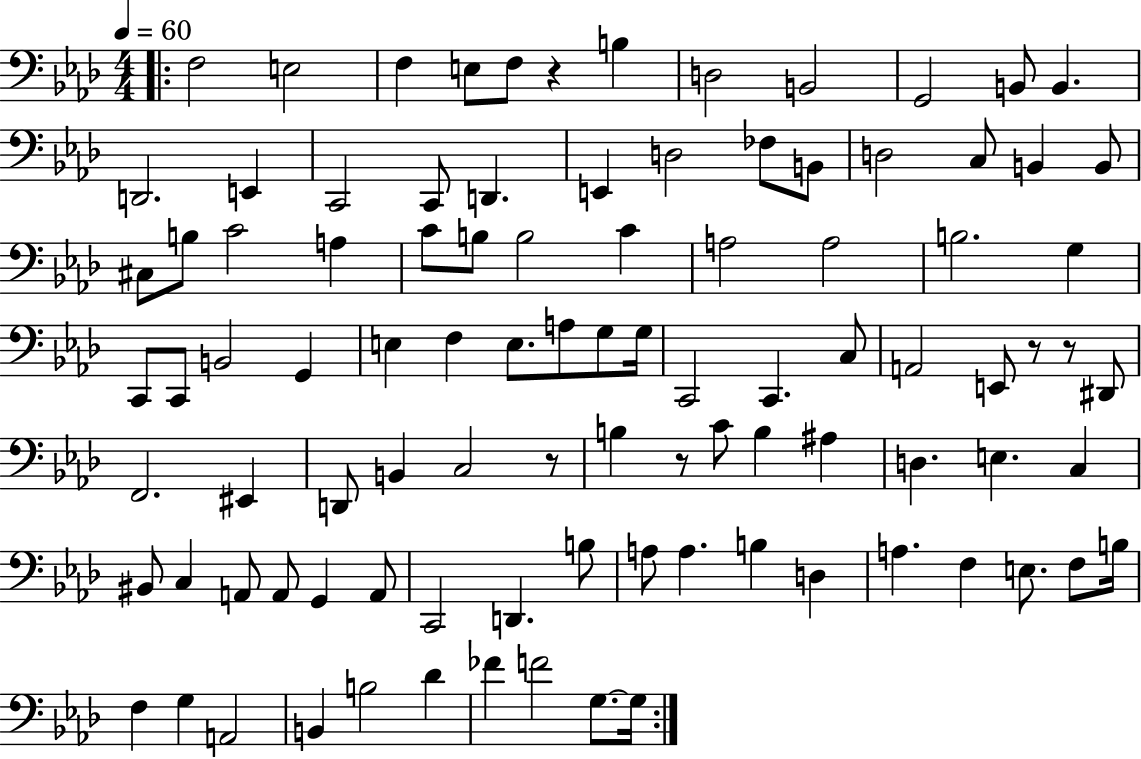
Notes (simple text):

F3/h E3/h F3/q E3/e F3/e R/q B3/q D3/h B2/h G2/h B2/e B2/q. D2/h. E2/q C2/h C2/e D2/q. E2/q D3/h Fb3/e B2/e D3/h C3/e B2/q B2/e C#3/e B3/e C4/h A3/q C4/e B3/e B3/h C4/q A3/h A3/h B3/h. G3/q C2/e C2/e B2/h G2/q E3/q F3/q E3/e. A3/e G3/e G3/s C2/h C2/q. C3/e A2/h E2/e R/e R/e D#2/e F2/h. E#2/q D2/e B2/q C3/h R/e B3/q R/e C4/e B3/q A#3/q D3/q. E3/q. C3/q B#2/e C3/q A2/e A2/e G2/q A2/e C2/h D2/q. B3/e A3/e A3/q. B3/q D3/q A3/q. F3/q E3/e. F3/e B3/s F3/q G3/q A2/h B2/q B3/h Db4/q Fb4/q F4/h G3/e. G3/s